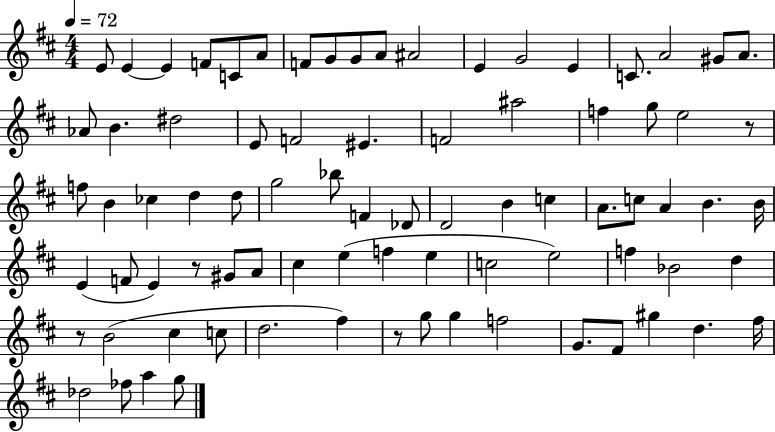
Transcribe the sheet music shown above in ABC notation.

X:1
T:
M:4/4
L:1/8
Q:1/4=72
K:D
E E2- E2 =F =C A | =F G G A ^A4 | E2 G4 E2 | =C3/2 A4 ^G A3/2 |
_A B3 ^d4 | E =F4 ^E3 | =F4 ^a4 | =f2 g e4 z |
=f B2 _c2 d2 d | g4 _b =F2 _D | D4 B2 =c2 | A3/2 =c A2 B3 B/2 |
(E2 =F E2) z ^G A | c2 (e2 =f2 e2 | =c4 e4) | =f2 _B4 d2 |
z (B4 c2 =c | d6 f2) | z g g2 =f4 | G3/2 F ^g2 d3 f/2 |
_d4 _f a2 g |]